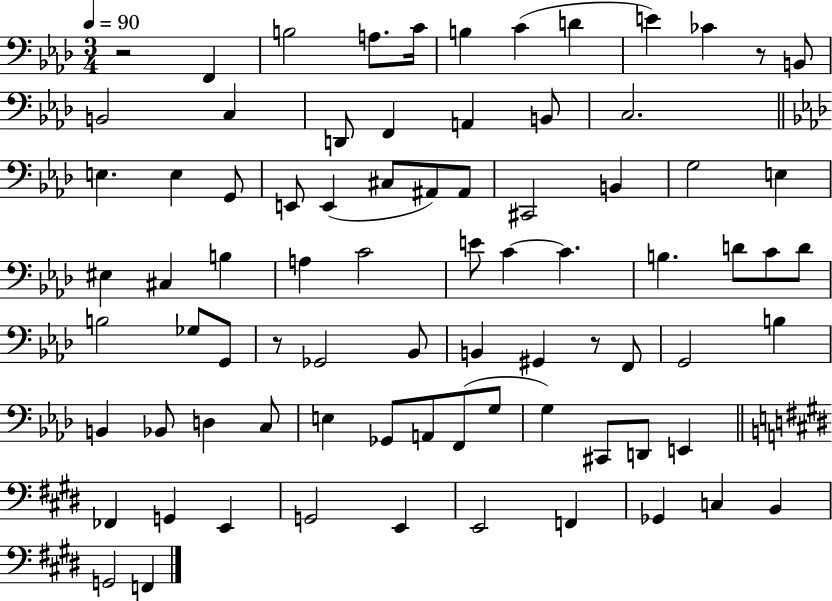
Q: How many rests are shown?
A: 4